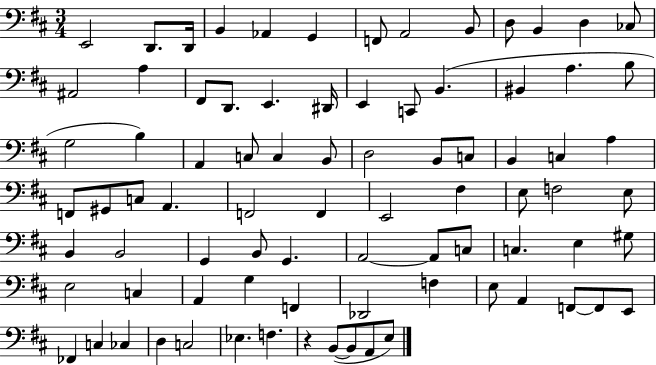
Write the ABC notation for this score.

X:1
T:
M:3/4
L:1/8
K:D clef=bass
E,,4 D,,3/2 D,,/2 | B,,2 _A,,2 G,,2 | =F,, A,,4 B,, | D, B,,2 D,2 _C, |
^A,,4 =A,2 | F,, D,,3/2 E,,3 ^D,,/2 | E,,2 =C,, (B,,3 | ^B,,2 A,3 =B, |
G,4 B,2) | A,,2 =C, =C,2 B,, | D,4 B,, =C, | B,,2 =C,2 A,2 |
=F,, ^G,, =C, A,,3 | =F,,4 =F,,2 | E,,4 F,2 | E, =F,4 E, |
B,,2 B,,4 | G,,2 B,, G,,3 | A,,4- A,, =C, | =C,3 E,2 ^G, |
E,4 =C,2 | A,,2 G,2 =F,,2 | _D,,4 =F,2 | E, A,,2 =F,,- =F,, E,, |
_F,,2 =C,2 _C,2 | D,2 =C,4 | _E,3 =F,3 | z2 (B,,- B,, A,, E,) |]